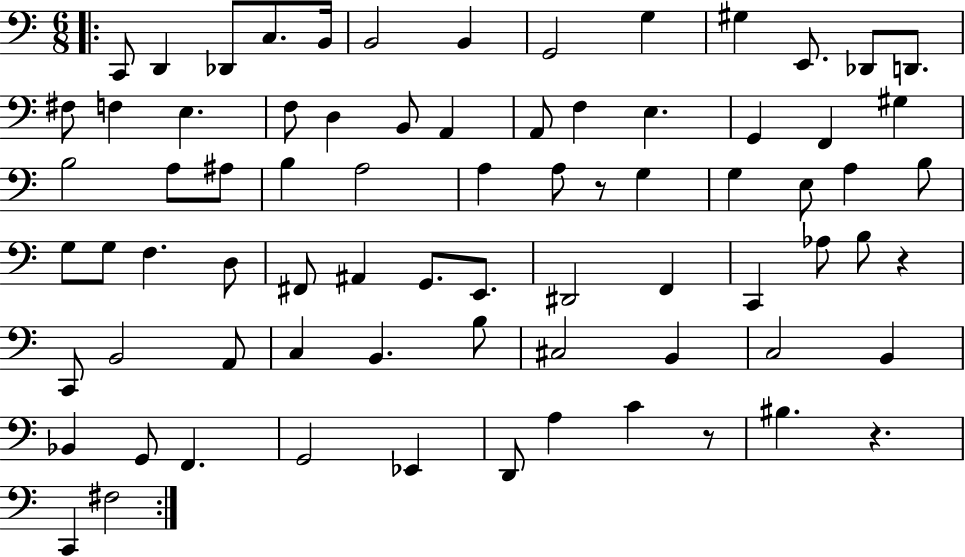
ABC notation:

X:1
T:
M:6/8
L:1/8
K:C clef=bass
|: C,, D,,2 _D,, C,3/2 B,,/2 | B,,4 B,,2 | G,,4 G,2 | ^G,2 E,,3/2 _D,, =D,,3/2 |
^F, =F,2 E,3 | F, D,2 B,, A,,2 | A,, F,2 E,3 | G,,2 F,,2 ^G,2 |
B,4 A, ^A, | B,2 A,4 | A,2 A, z G,2 | G,2 E, A,2 B, |
G, G, F,3 D, | ^F,, ^A,,2 G,,3/2 E,,3/2 | ^D,,4 F,,2 | C,,2 _A, B, z2 |
C,, B,,4 A,, | C,2 B,,3 B, | ^C,4 B,,2 | C,4 B,,2 |
_B,,2 G,, F,,3 | G,,4 _E,,2 | D,, A,2 C2 z | ^B,3 z3 |
C,,2 ^F,4 :|